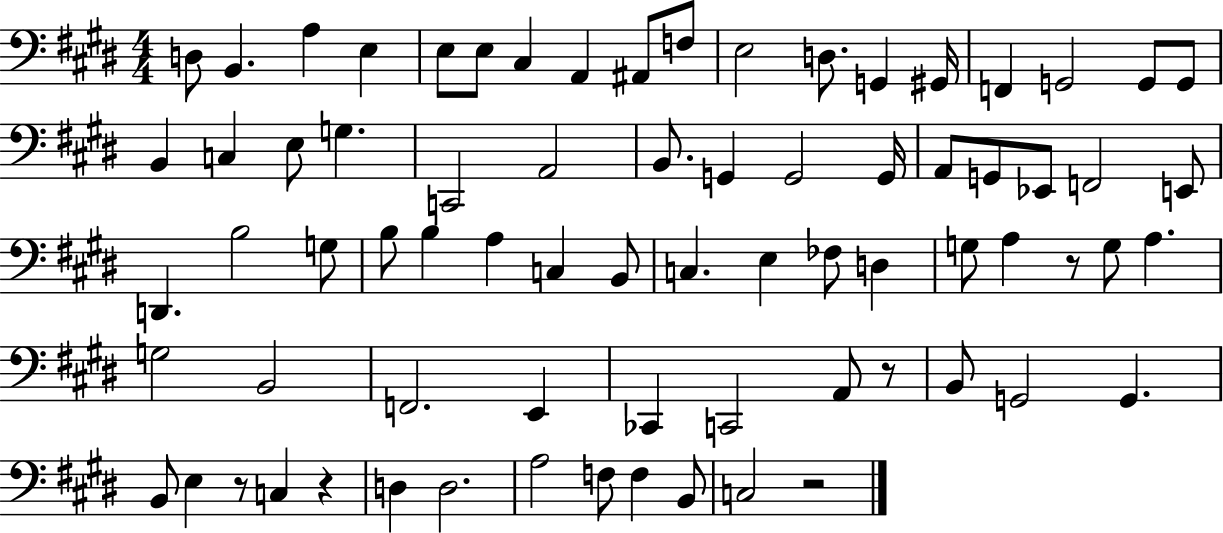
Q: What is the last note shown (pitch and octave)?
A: C3